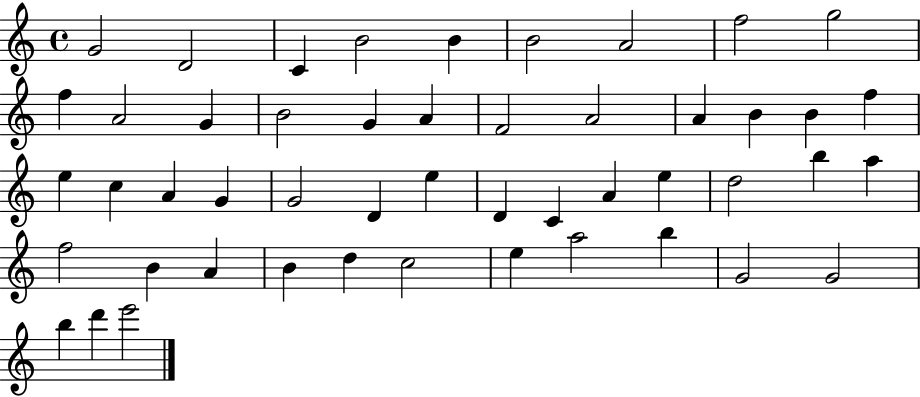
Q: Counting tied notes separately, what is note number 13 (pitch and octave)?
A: B4